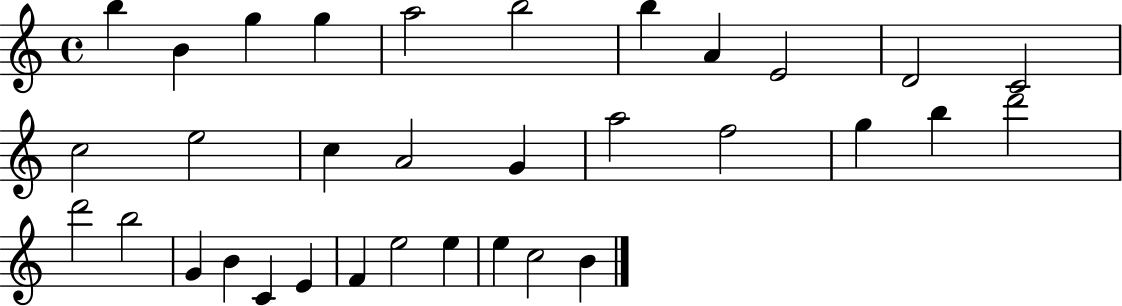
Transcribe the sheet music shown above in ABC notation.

X:1
T:
M:C
L:1/8
K:C
b2 B2 g2 g2 | a4 b4 | b2 A2 E4 | D4 C4 |
c4 e4 | c2 A4 G2 | a4 f4 | g2 b2 d'4 |
d'4 b4 | G2 B2 C2 E2 | F2 e4 e2 | e2 c4 B2 |]